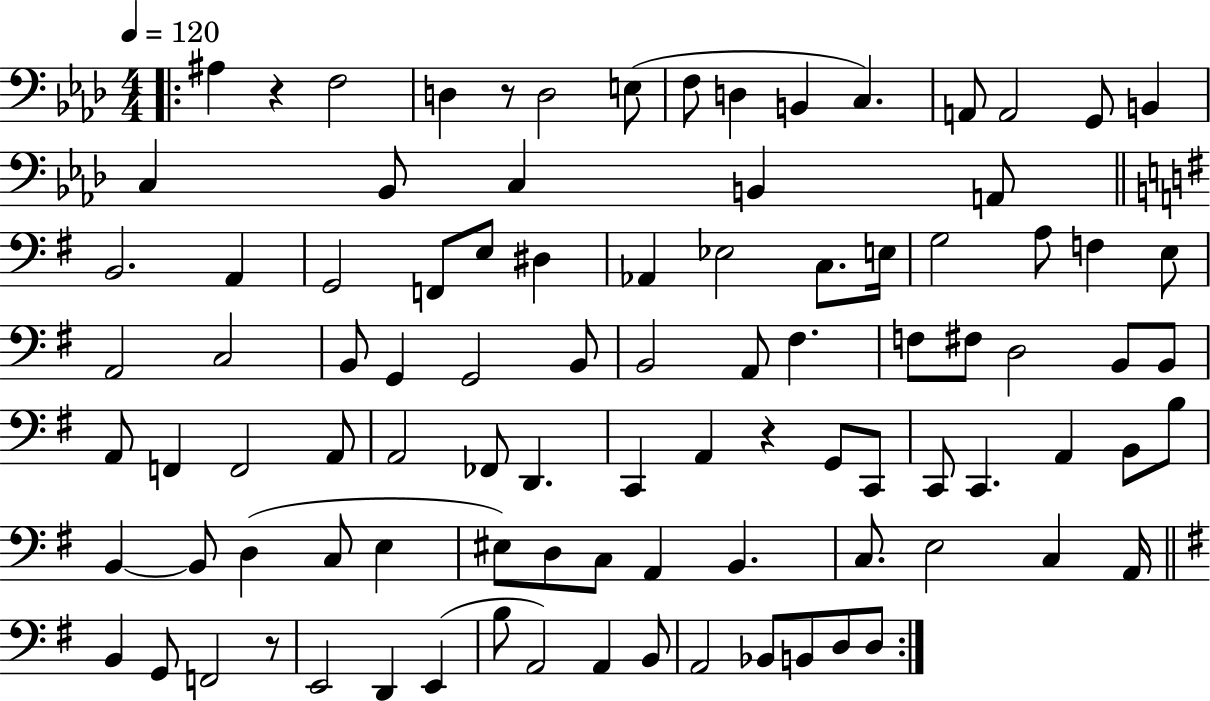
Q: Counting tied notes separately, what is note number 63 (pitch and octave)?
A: B2